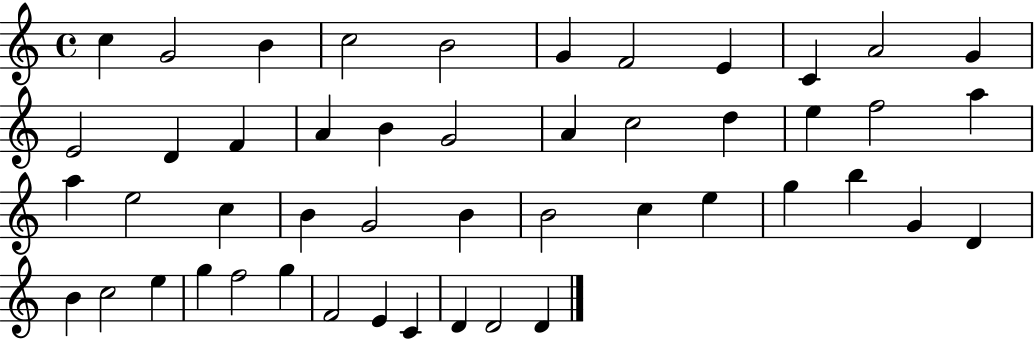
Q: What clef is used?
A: treble